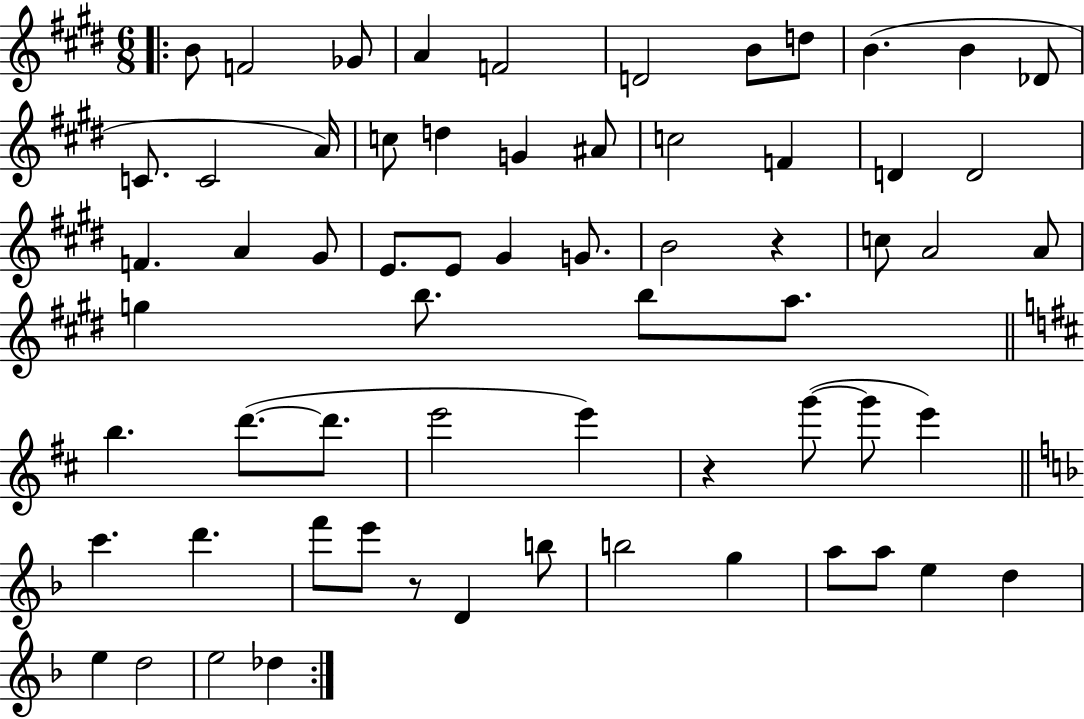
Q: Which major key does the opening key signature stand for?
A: E major